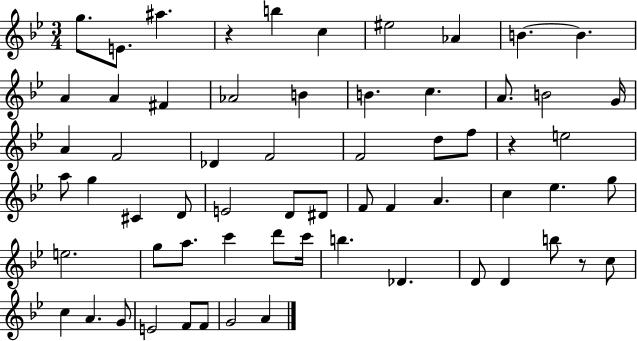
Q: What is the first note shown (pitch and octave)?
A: G5